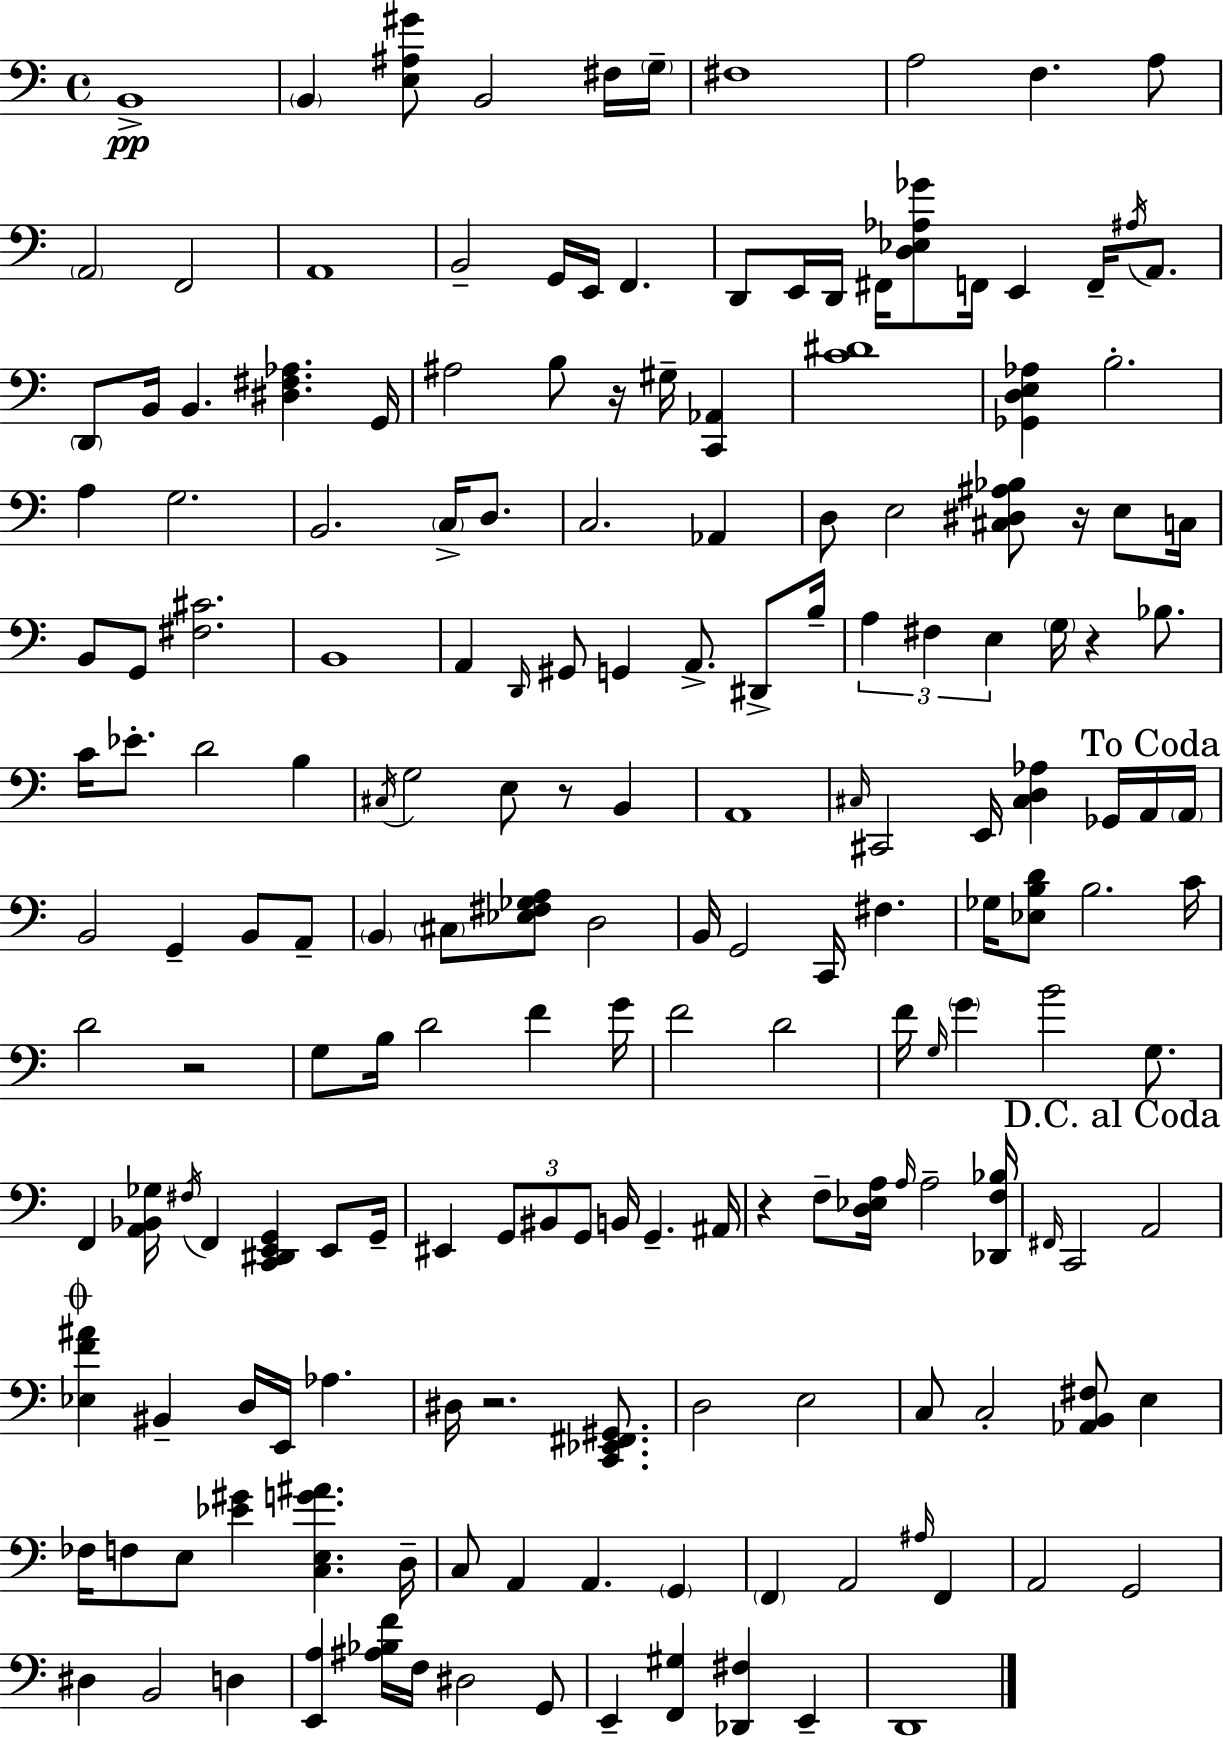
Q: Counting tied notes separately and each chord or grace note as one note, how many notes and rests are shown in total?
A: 183